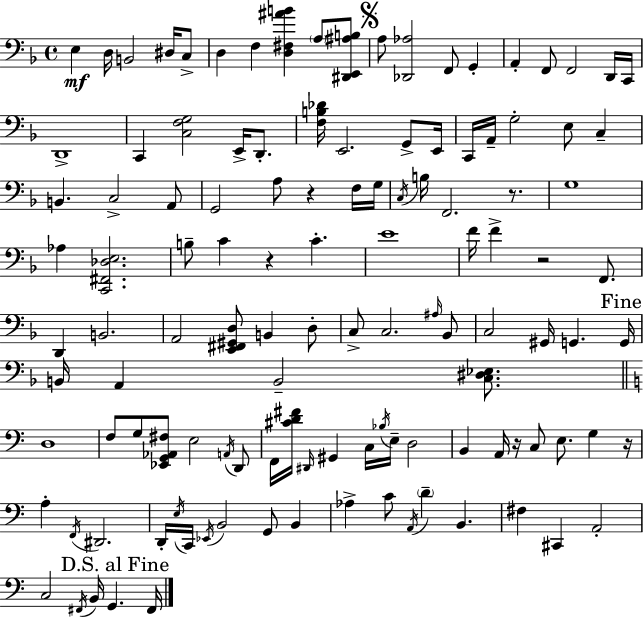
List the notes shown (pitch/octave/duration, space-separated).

E3/q D3/s B2/h D#3/s C3/e D3/q F3/q [D3,F#3,A#4,B4]/q A3/e [D#2,E2,A#3,B3]/e A3/e [Db2,Ab3]/h F2/e G2/q A2/q F2/e F2/h D2/s C2/s D2/w C2/q [C3,F3,G3]/h E2/s D2/e. [F3,B3,Db4]/s E2/h. G2/e E2/s C2/s A2/s G3/h E3/e C3/q B2/q. C3/h A2/e G2/h A3/e R/q F3/s G3/s {C3/s} B3/s F2/h. R/e. G3/w Ab3/q [C2,F#2,Db3,E3]/h. B3/e C4/q R/q C4/q. E4/w F4/s F4/q R/h F2/e. D2/q B2/h. A2/h [E2,F#2,G#2,D3]/e B2/q D3/e C3/e C3/h. {A#3/s} Bb2/e C3/h G#2/s G2/q. G2/s B2/s A2/q B2/h [C3,D#3,Eb3]/e. D3/w F3/e G3/e [Eb2,G2,Ab2,F#3]/e E3/h {A2/s} D2/e F2/s [C#4,D4,F#4]/s {D#2/s} G#2/q C3/s {Bb3/s} E3/s D3/h B2/q A2/s R/s C3/e E3/e. G3/q R/s A3/q {F2/s} D#2/h. D2/s {E3/s} C2/s {Eb2/s} B2/h G2/e B2/q Ab3/q C4/e {A2/s} D4/q B2/q. F#3/q C#2/q A2/h C3/h {F#2/s} B2/s G2/q. F#2/s